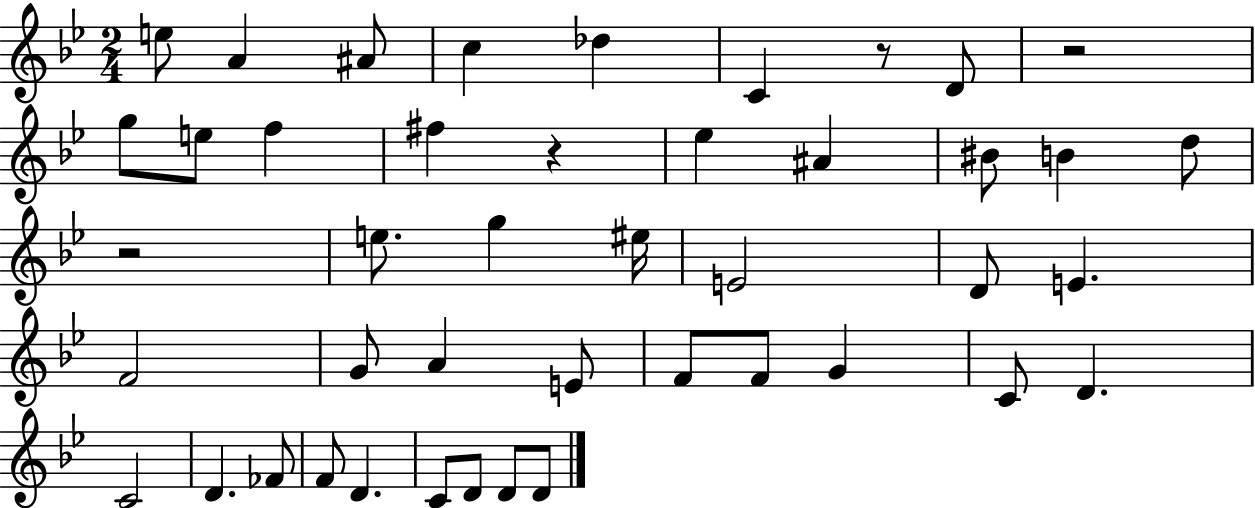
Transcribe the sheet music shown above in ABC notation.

X:1
T:
M:2/4
L:1/8
K:Bb
=e A2 ^A | c2 _d2 | C2 z D | z4 |
g =e f2 | ^f2 z2 | e2 ^A2 | ^B =B2 d |
z4 | =e3/2 g2 ^e/2 | =E4 | D =E3 |
F4 | G A2 =E | F F G2 | C D3 |
C4 | D3 _F | F D3 | C D D D |]